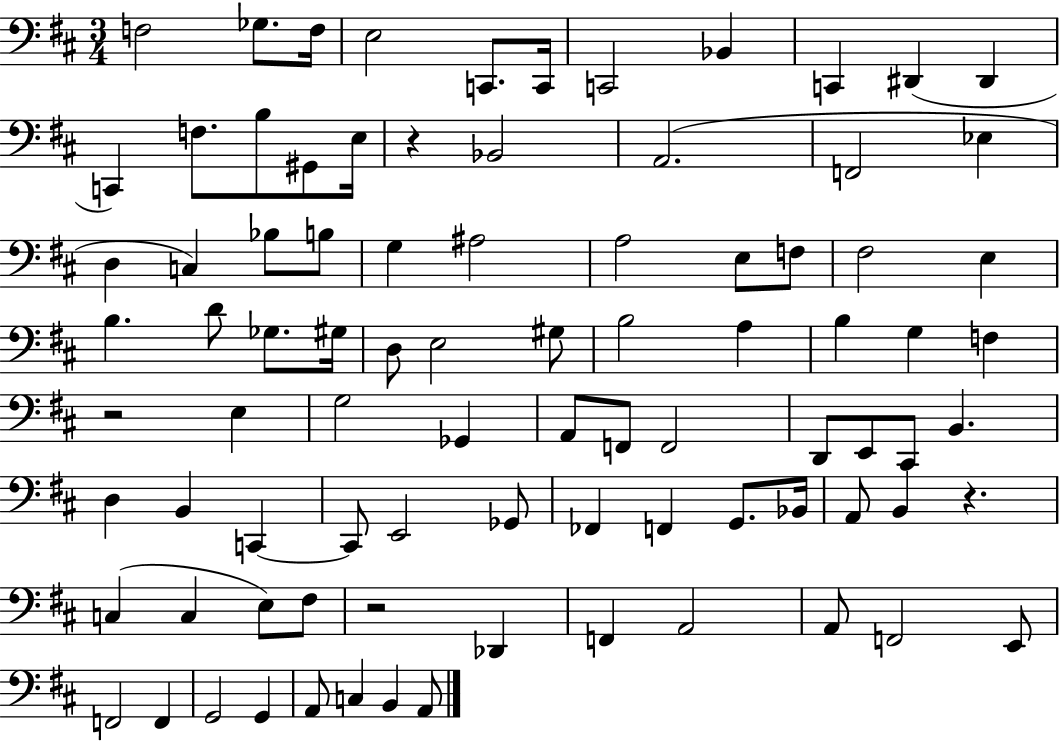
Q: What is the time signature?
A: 3/4